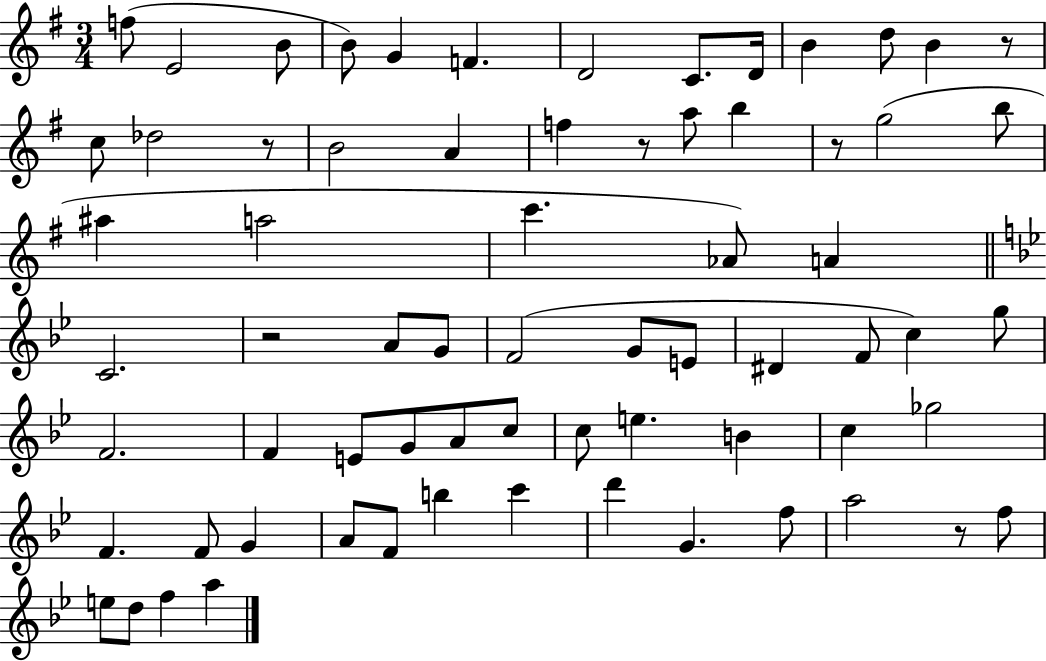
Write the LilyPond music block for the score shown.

{
  \clef treble
  \numericTimeSignature
  \time 3/4
  \key g \major
  f''8( e'2 b'8 | b'8) g'4 f'4. | d'2 c'8. d'16 | b'4 d''8 b'4 r8 | \break c''8 des''2 r8 | b'2 a'4 | f''4 r8 a''8 b''4 | r8 g''2( b''8 | \break ais''4 a''2 | c'''4. aes'8) a'4 | \bar "||" \break \key bes \major c'2. | r2 a'8 g'8 | f'2( g'8 e'8 | dis'4 f'8 c''4) g''8 | \break f'2. | f'4 e'8 g'8 a'8 c''8 | c''8 e''4. b'4 | c''4 ges''2 | \break f'4. f'8 g'4 | a'8 f'8 b''4 c'''4 | d'''4 g'4. f''8 | a''2 r8 f''8 | \break e''8 d''8 f''4 a''4 | \bar "|."
}